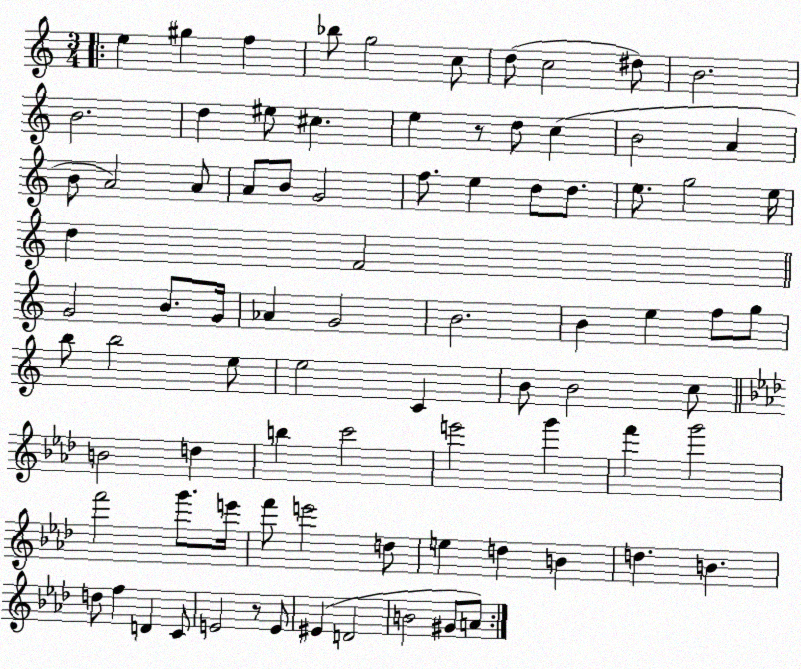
X:1
T:
M:3/4
L:1/8
K:C
|: e2 ^g2 f2 | _b g4 c | (d c4 ^d) | B6 |
B6 | d2 ^e ^c3 | e2 z d (c2 | B4 A2 |
B A4) A | A B G4 | f3/2 e2 d d3/2 | e3/2 g4 e/2 |
d2 F4 ||
K:C
G4 B3/2 G/2 | _A2 G4 | B6 | B2 e2 f g |
b b4 e | e4 C2 | B B4 c ||
K:Ab
=B4 =d2 | =b2 c'4 | =e'4 g'2 | f'2 g'4 |
f'4 g'3/2 =e'/2 | f' =e'4 =d | =e2 =d2 =B2 | =d3 =B3 |
=d f2 =D2 C | =E4 z =E | (^E2 =D4 | =B4 ^G =A) :|